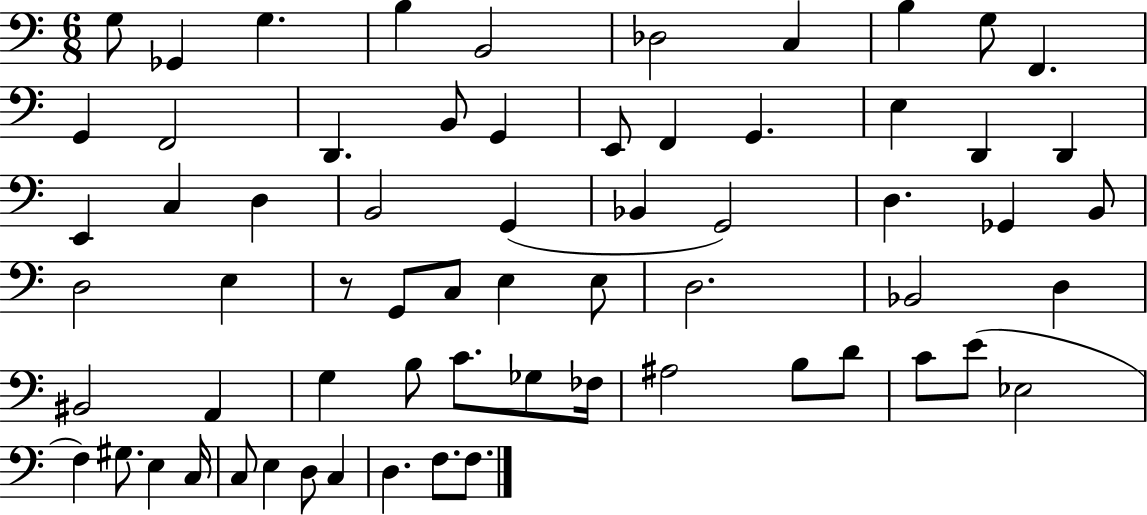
G3/e Gb2/q G3/q. B3/q B2/h Db3/h C3/q B3/q G3/e F2/q. G2/q F2/h D2/q. B2/e G2/q E2/e F2/q G2/q. E3/q D2/q D2/q E2/q C3/q D3/q B2/h G2/q Bb2/q G2/h D3/q. Gb2/q B2/e D3/h E3/q R/e G2/e C3/e E3/q E3/e D3/h. Bb2/h D3/q B#2/h A2/q G3/q B3/e C4/e. Gb3/e Fb3/s A#3/h B3/e D4/e C4/e E4/e Eb3/h F3/q G#3/e. E3/q C3/s C3/e E3/q D3/e C3/q D3/q. F3/e. F3/e.